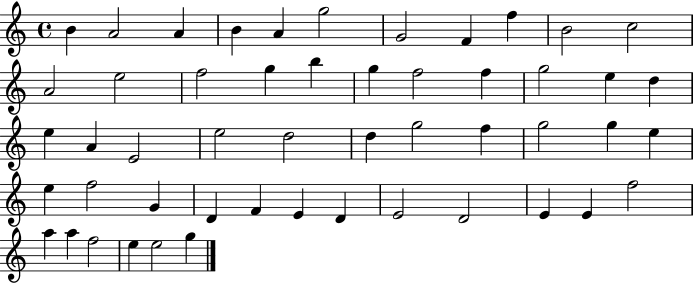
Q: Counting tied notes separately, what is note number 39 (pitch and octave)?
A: E4